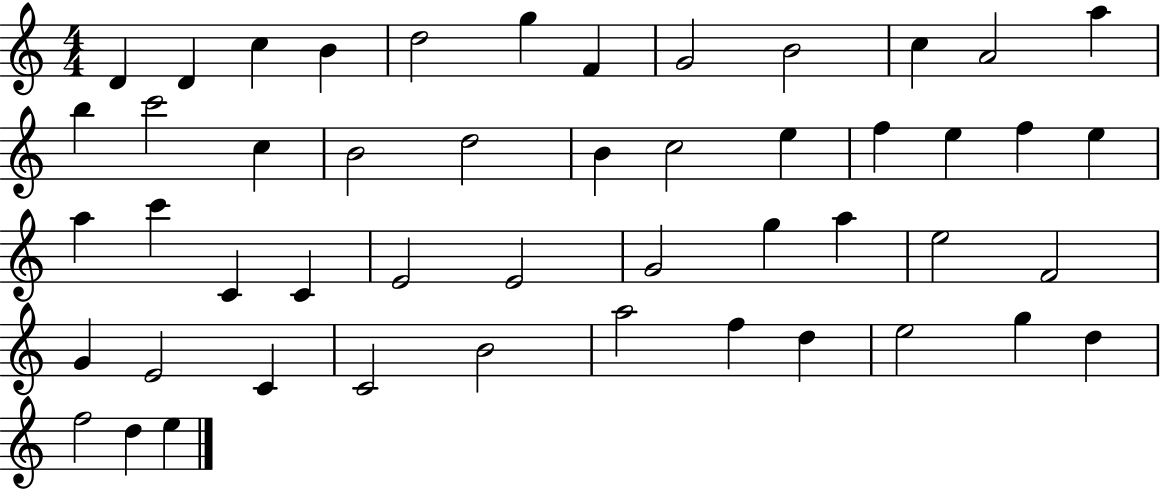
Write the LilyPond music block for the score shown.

{
  \clef treble
  \numericTimeSignature
  \time 4/4
  \key c \major
  d'4 d'4 c''4 b'4 | d''2 g''4 f'4 | g'2 b'2 | c''4 a'2 a''4 | \break b''4 c'''2 c''4 | b'2 d''2 | b'4 c''2 e''4 | f''4 e''4 f''4 e''4 | \break a''4 c'''4 c'4 c'4 | e'2 e'2 | g'2 g''4 a''4 | e''2 f'2 | \break g'4 e'2 c'4 | c'2 b'2 | a''2 f''4 d''4 | e''2 g''4 d''4 | \break f''2 d''4 e''4 | \bar "|."
}